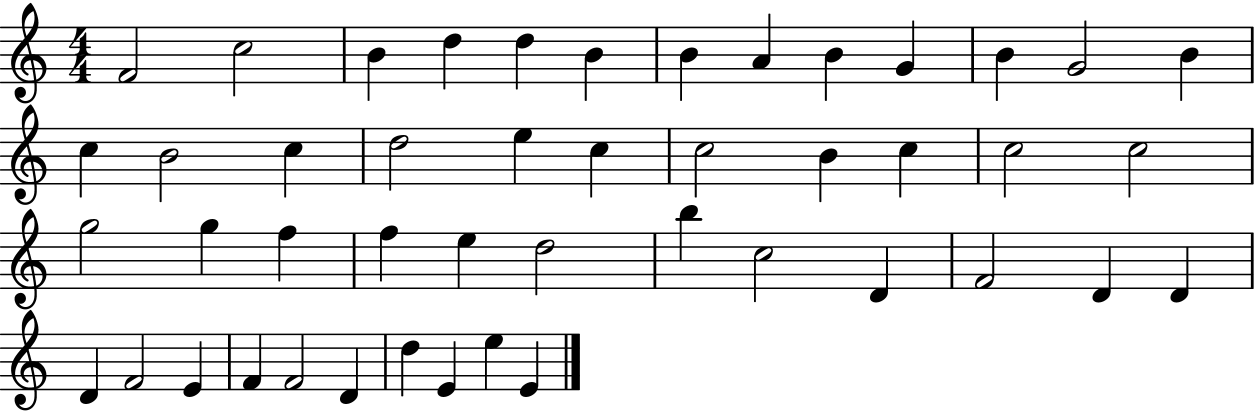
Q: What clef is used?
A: treble